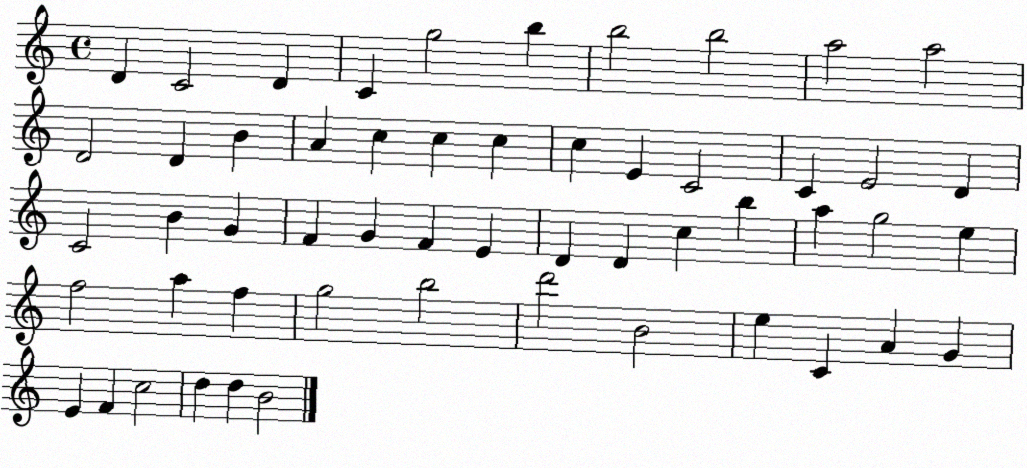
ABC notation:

X:1
T:
M:C
L:1/8
K:C
D2 C4 D2 | C2 g4 b2 | b4 b4 | a4 a4 |
D4 D2 B2 | A2 c2 c2 c2 | c2 E2 C4 | C2 E4 D2 |
C4 B2 G2 | F2 G2 F2 E2 | D2 D2 c2 b2 | a2 g4 e2 |
f4 a2 f2 | g4 b4 | d'4 B4 | e2 C2 A2 G2 |
E2 F2 c4 | d2 d2 B4 |]